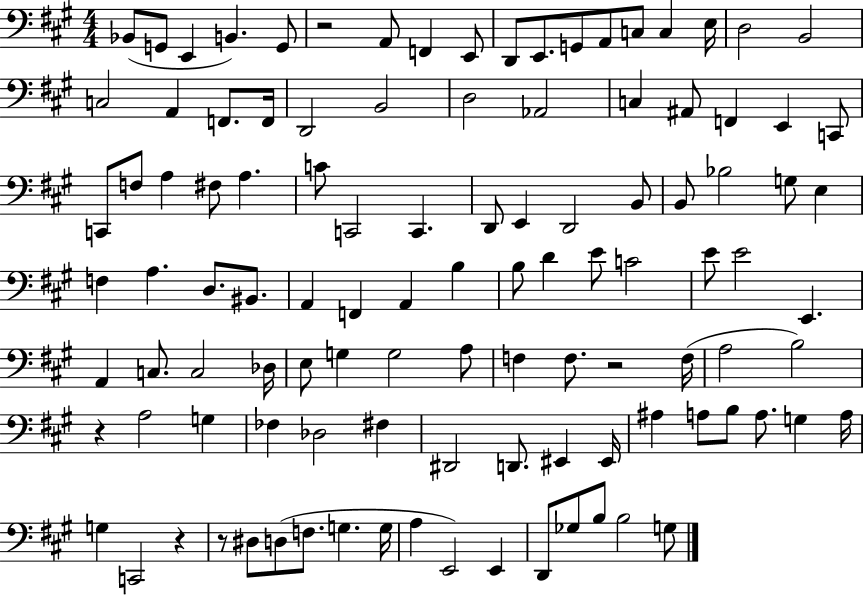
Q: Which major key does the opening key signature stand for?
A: A major